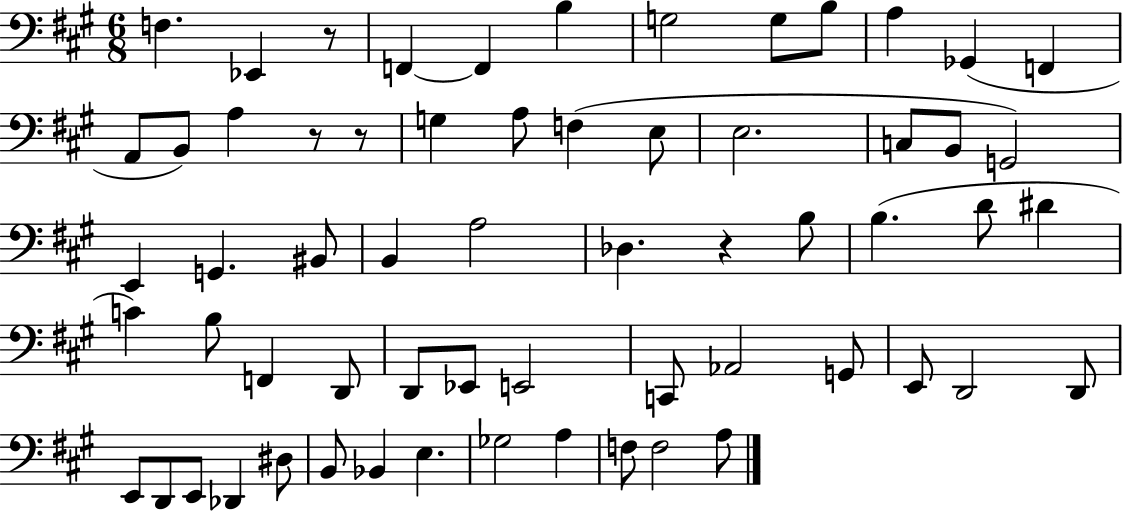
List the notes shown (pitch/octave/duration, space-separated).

F3/q. Eb2/q R/e F2/q F2/q B3/q G3/h G3/e B3/e A3/q Gb2/q F2/q A2/e B2/e A3/q R/e R/e G3/q A3/e F3/q E3/e E3/h. C3/e B2/e G2/h E2/q G2/q. B#2/e B2/q A3/h Db3/q. R/q B3/e B3/q. D4/e D#4/q C4/q B3/e F2/q D2/e D2/e Eb2/e E2/h C2/e Ab2/h G2/e E2/e D2/h D2/e E2/e D2/e E2/e Db2/q D#3/e B2/e Bb2/q E3/q. Gb3/h A3/q F3/e F3/h A3/e